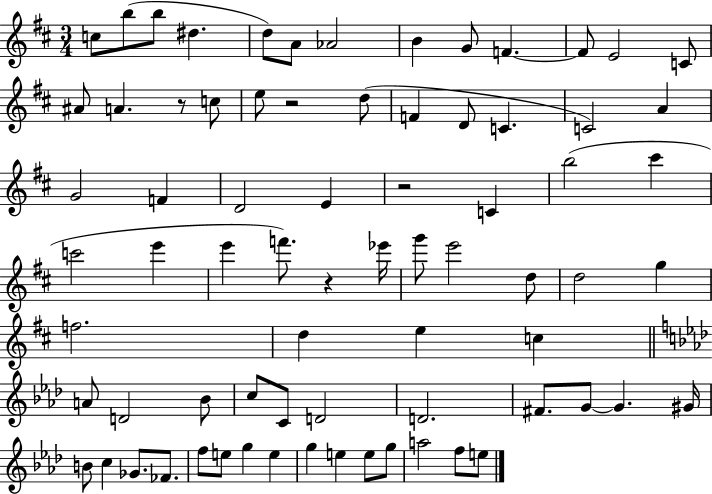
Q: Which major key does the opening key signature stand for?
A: D major